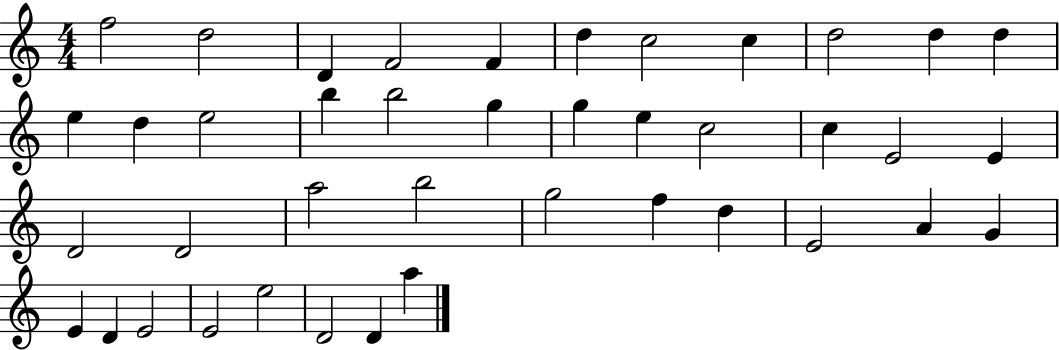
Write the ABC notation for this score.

X:1
T:
M:4/4
L:1/8
K:C
f4 d4 | D2 F4 F2 | d2 c4 c2 | d4 d2 d2 |
e2 d2 e4 | b2 b4 g2 | g2 e2 c4 | c2 E4 E2 |
D4 D4 | a4 b4 | g4 f2 d2 | E4 A2 G2 |
E2 D2 E4 | E4 e4 | D4 D2 a2 |]